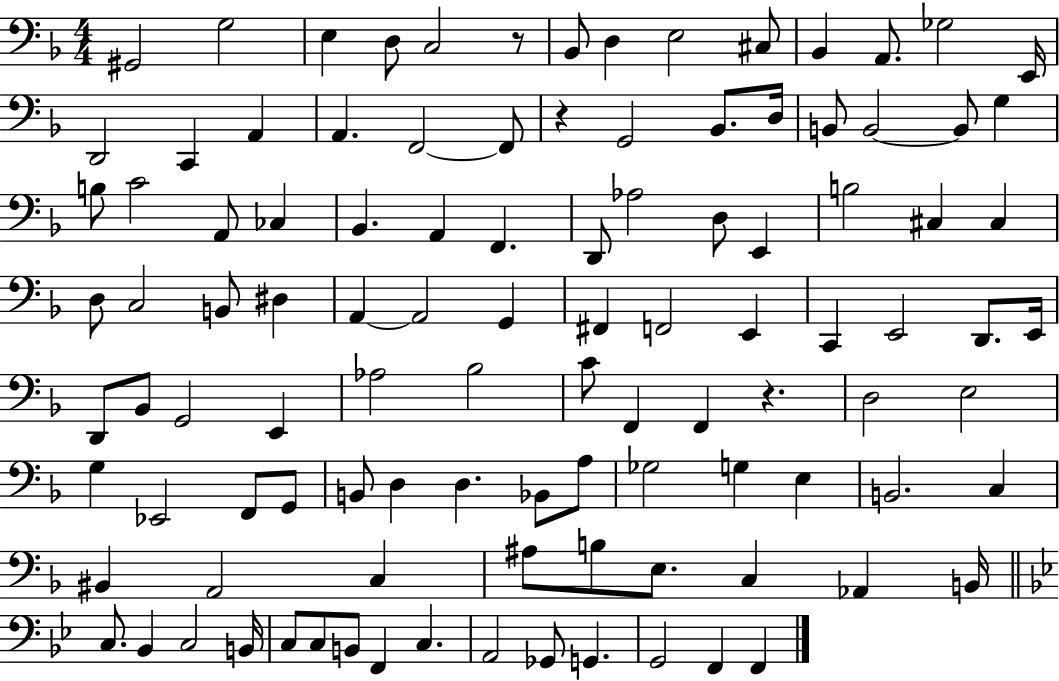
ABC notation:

X:1
T:
M:4/4
L:1/8
K:F clef=bass
^G,,4 =G,4 | E,2 D, C,4 z | B,, D,2 E,4 ^C, | B,,2 A,,3/2 _G,4 E,,/2 |
D,,4 C,,2 A,,2 | A,,3 F,,4- F,, | z2 G,,4 B,,3/2 D,/2 | =B,, =B,,4- =B,, G,2 |
=B, C4 A,, _C,2 | B,,3 A,,2 F,,3 | D,, _A,4 D, E,,2 | =B,4 ^C,2 ^C,2 |
D, C,4 =B,, ^D,2 | A,,2- A,,4 G,,2 | ^F,,2 =F,,4 E,,2 | C,,2 E,,4 D,,3/2 E,,/2 |
D,, B,, G,,4 E,,2 | _A,4 B,4 | C F,,2 F,,2 z3 | D,4 E,4 |
G,2 _E,,4 F,, G,, | =B,, D,2 D,3 _B,, A, | _G,4 =G,2 E,2 | =B,,6 C,2 |
^B,,2 A,,4 C,2 | ^A, =B, E,3/2 C,2 _A,,2 =B,,/2 ||
K:Bb clef=bass
C,3/2 B,,2 C,4 =B,,/2 | C, C, =B,, F,,2 C,3 | A,,4 _G,, =G,,3 | G,,4 F,,2 F,,2 |]